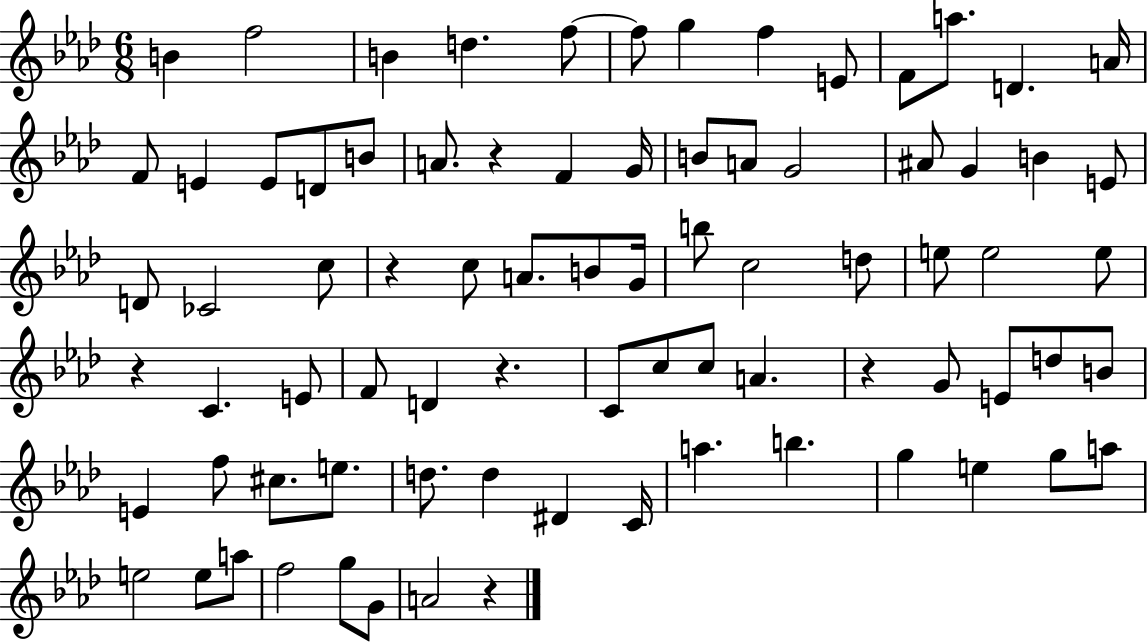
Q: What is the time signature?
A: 6/8